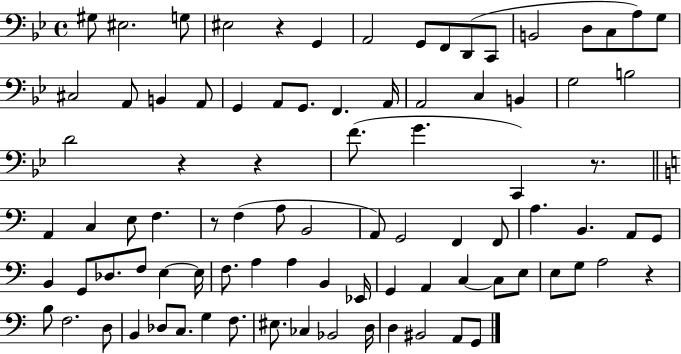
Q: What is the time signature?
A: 4/4